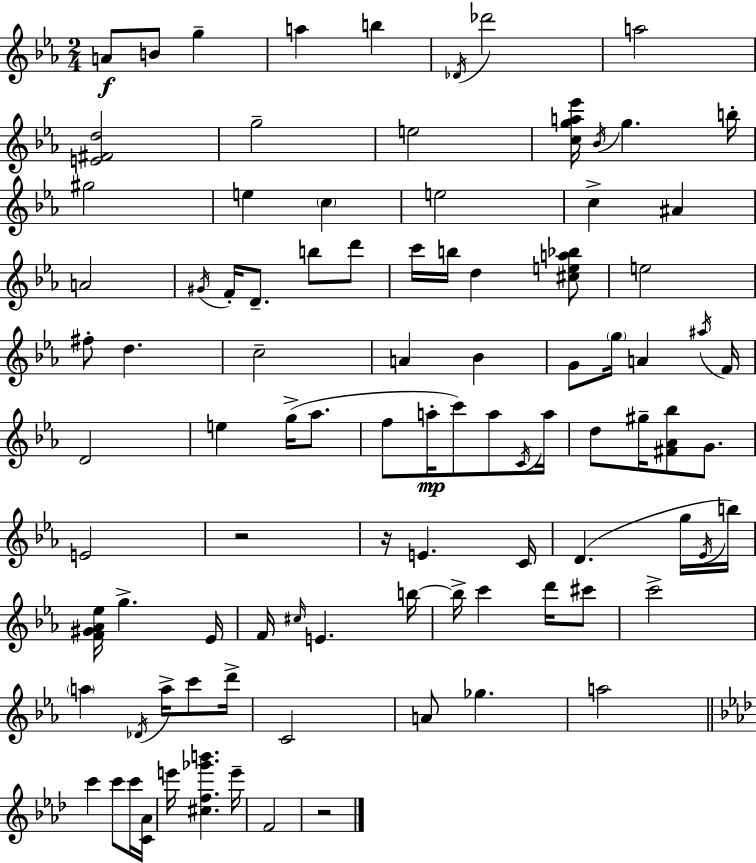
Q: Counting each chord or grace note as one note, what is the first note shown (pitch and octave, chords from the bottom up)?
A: A4